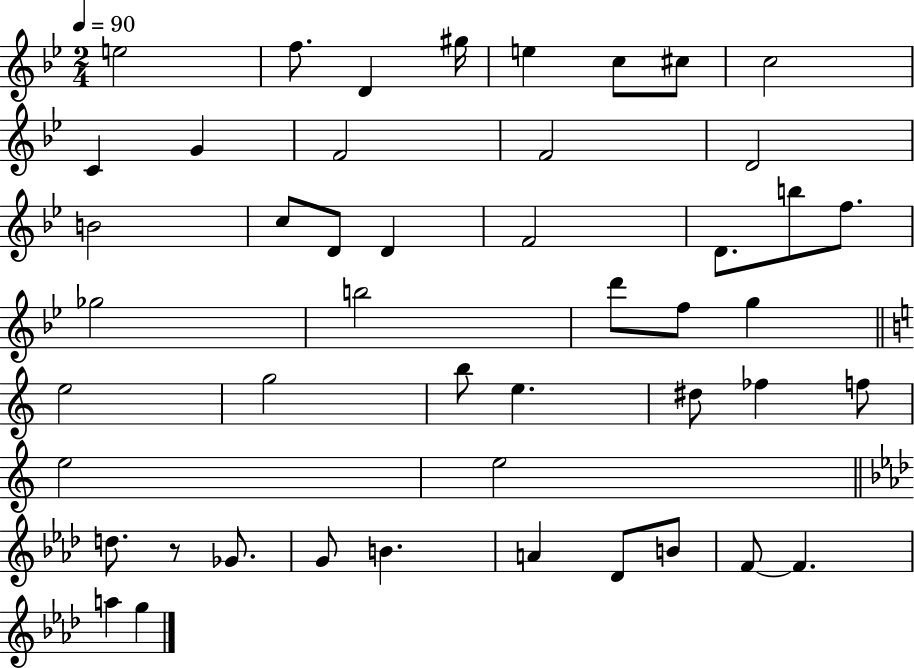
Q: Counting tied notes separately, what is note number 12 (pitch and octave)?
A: F4